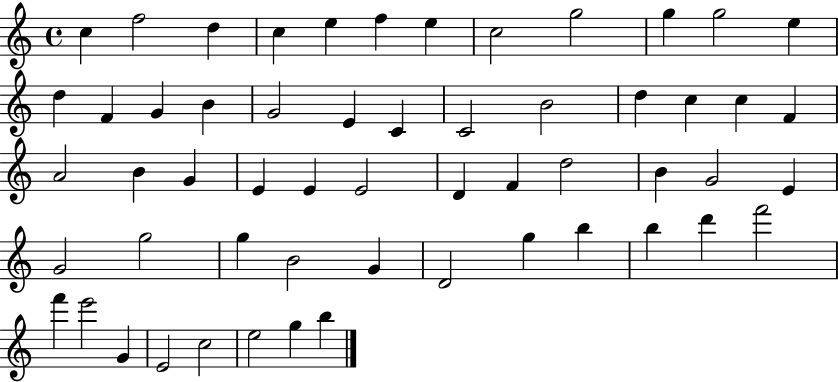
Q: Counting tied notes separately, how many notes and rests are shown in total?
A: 56